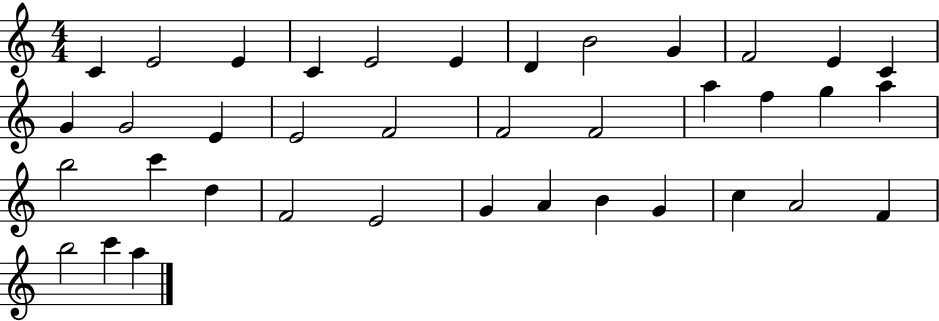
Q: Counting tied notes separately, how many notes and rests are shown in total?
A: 38